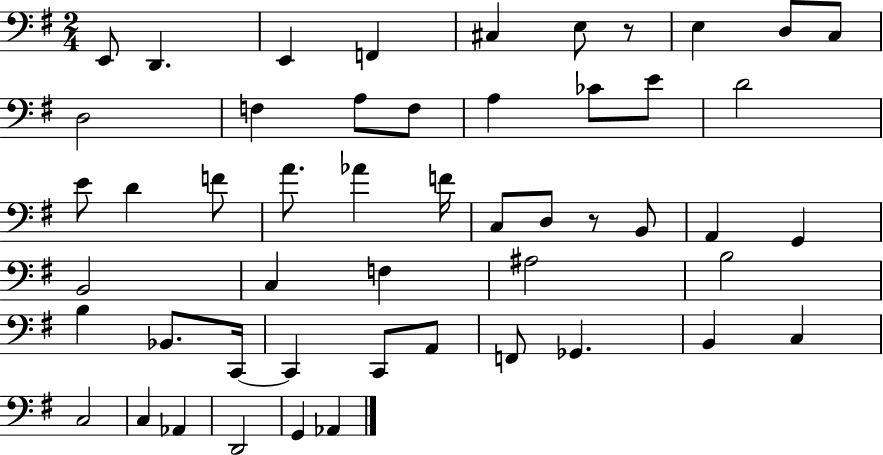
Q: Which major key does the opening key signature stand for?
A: G major